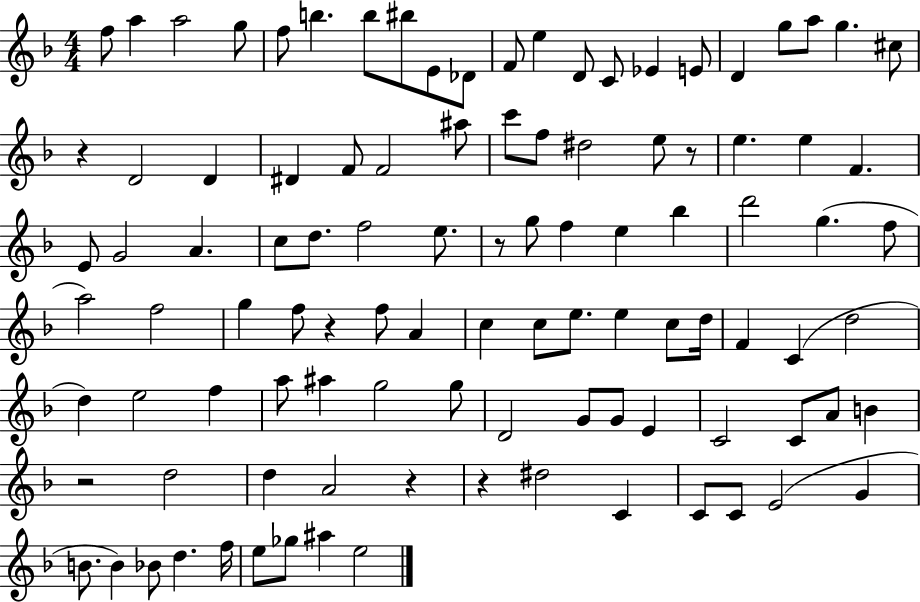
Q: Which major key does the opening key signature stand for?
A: F major